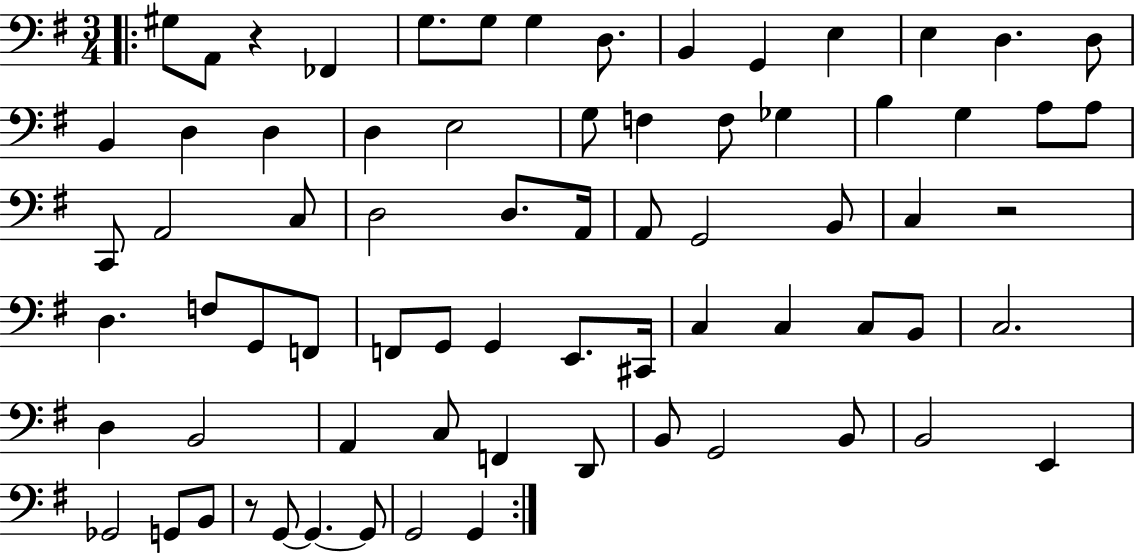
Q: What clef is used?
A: bass